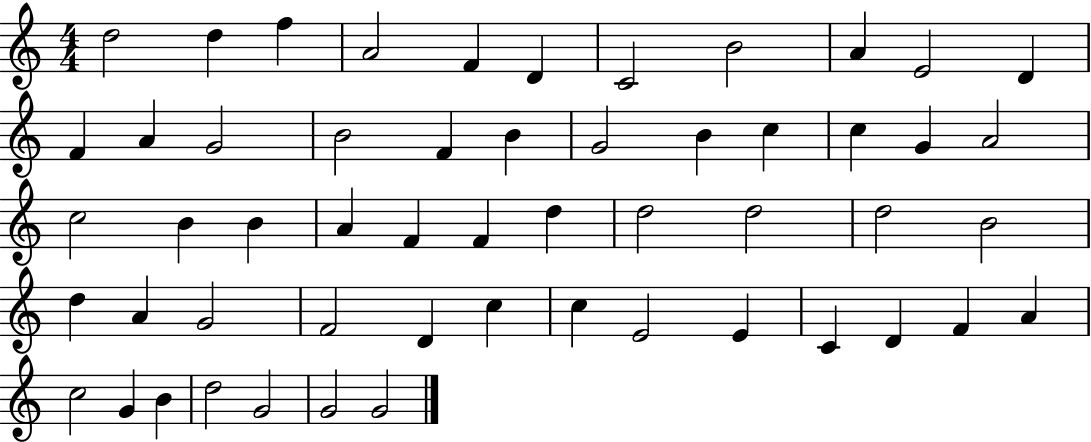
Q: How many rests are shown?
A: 0